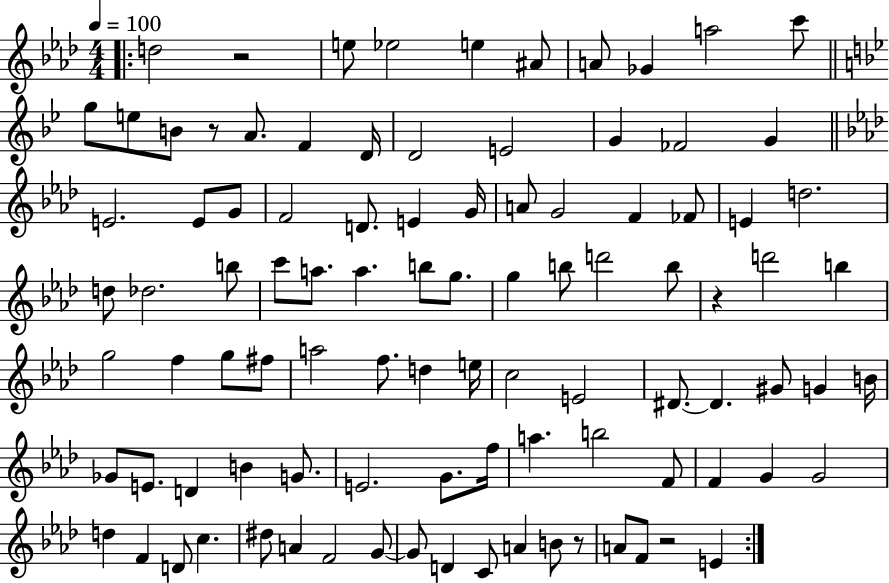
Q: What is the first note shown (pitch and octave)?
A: D5